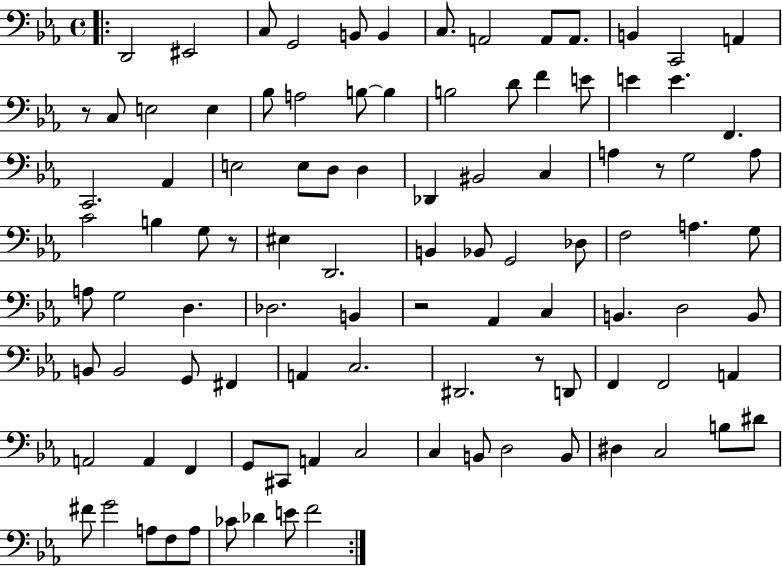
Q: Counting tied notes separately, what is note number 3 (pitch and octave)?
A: C3